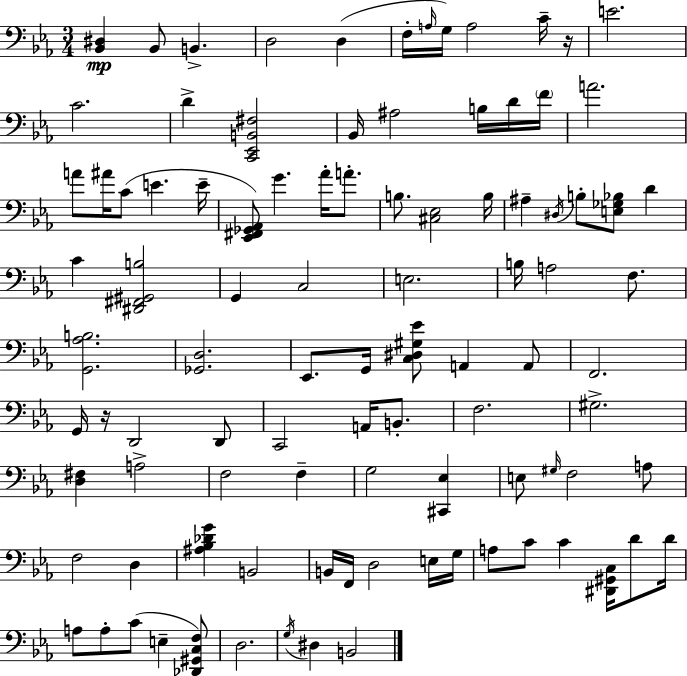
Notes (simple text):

[Bb2,D#3]/q Bb2/e B2/q. D3/h D3/q F3/s {A3/s} G3/s A3/h C4/s R/s E4/h. C4/h. D4/q [C2,Eb2,B2,F#3]/h Bb2/s A#3/h B3/s D4/s F4/s A4/h. A4/e A#4/s C4/e E4/q. E4/s [Eb2,F#2,Gb2,Ab2]/e G4/q. Ab4/s A4/e. B3/e. [C#3,Eb3]/h B3/s A#3/q {D#3/s} B3/e [E3,Gb3,Bb3]/e D4/q C4/q [D#2,F#2,G#2,B3]/h G2/q C3/h E3/h. B3/s A3/h F3/e. [G2,Ab3,B3]/h. [Gb2,D3]/h. Eb2/e. G2/s [C3,D#3,G#3,Eb4]/e A2/q A2/e F2/h. G2/s R/s D2/h D2/e C2/h A2/s B2/e. F3/h. G#3/h. [D3,F#3]/q A3/h F3/h F3/q G3/h [C#2,Eb3]/q E3/e {G#3/s} F3/h A3/e F3/h D3/q [A#3,Bb3,Db4,G4]/q B2/h B2/s F2/s D3/h E3/s G3/s A3/e C4/e C4/q [D#2,G#2,C3]/s D4/e D4/s A3/e A3/e C4/e E3/q [Db2,G#2,C3,F3]/e D3/h. {G3/s} D#3/q B2/h